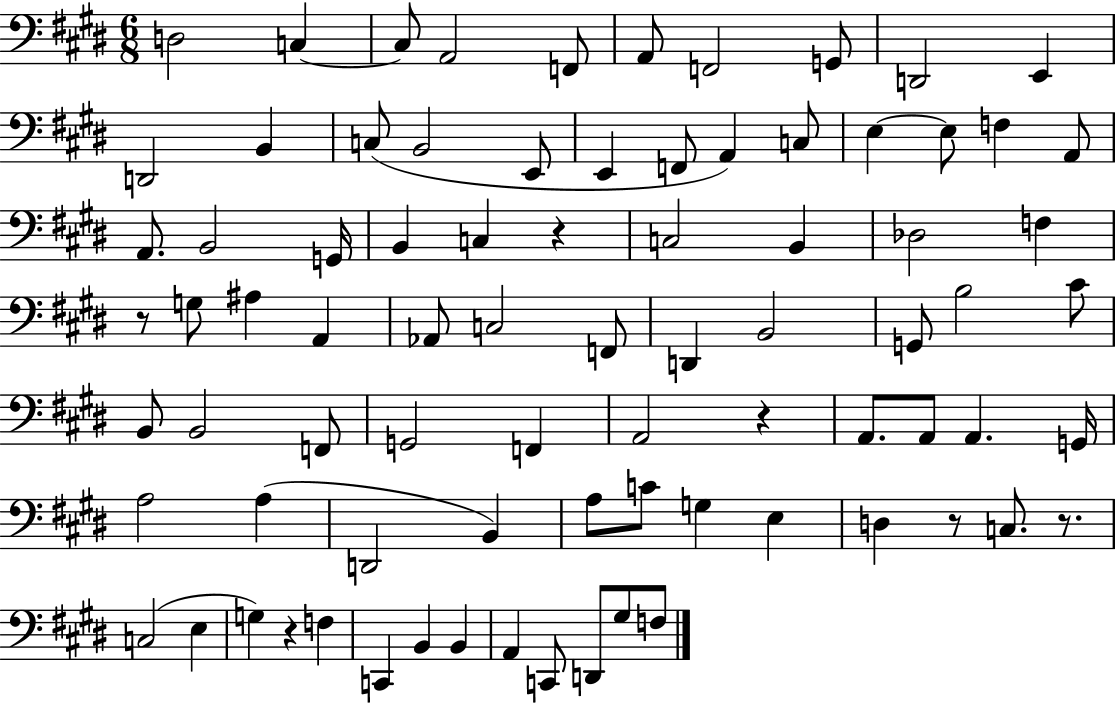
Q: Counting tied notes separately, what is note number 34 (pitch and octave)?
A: A#3